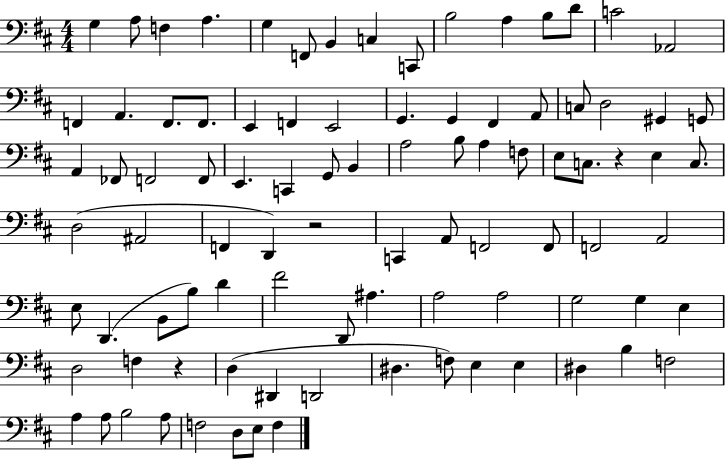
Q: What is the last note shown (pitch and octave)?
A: F3